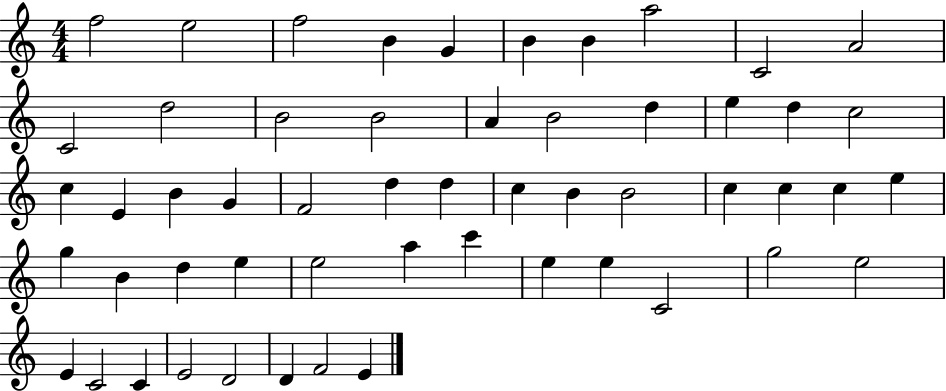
{
  \clef treble
  \numericTimeSignature
  \time 4/4
  \key c \major
  f''2 e''2 | f''2 b'4 g'4 | b'4 b'4 a''2 | c'2 a'2 | \break c'2 d''2 | b'2 b'2 | a'4 b'2 d''4 | e''4 d''4 c''2 | \break c''4 e'4 b'4 g'4 | f'2 d''4 d''4 | c''4 b'4 b'2 | c''4 c''4 c''4 e''4 | \break g''4 b'4 d''4 e''4 | e''2 a''4 c'''4 | e''4 e''4 c'2 | g''2 e''2 | \break e'4 c'2 c'4 | e'2 d'2 | d'4 f'2 e'4 | \bar "|."
}